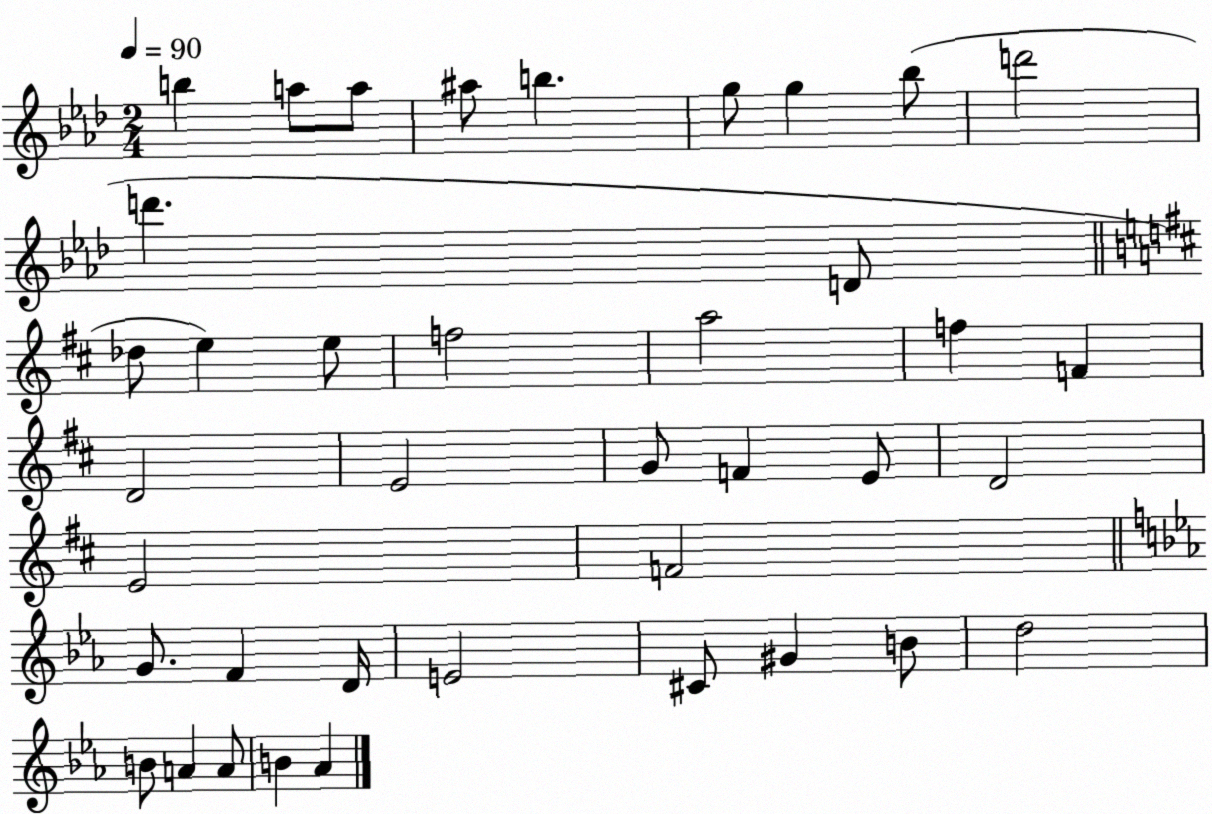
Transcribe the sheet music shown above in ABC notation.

X:1
T:
M:2/4
L:1/8
Q:1/4=90
K:Ab
=b2 =a =a | ^a =b3 | g g2 (b | =d'4 |
=d'3 =D ||
K:Bm
_d e2) e | =f4 | a4 | =f2 =F2 |
D4 | E4 | G =F2 E | D4 |
E4 | =F4 ||
K:Eb
G3/2 F2 D/2 | =E4 | ^C ^G2 =B | d4 |
=B =A2 =A | =B2 A2 |]